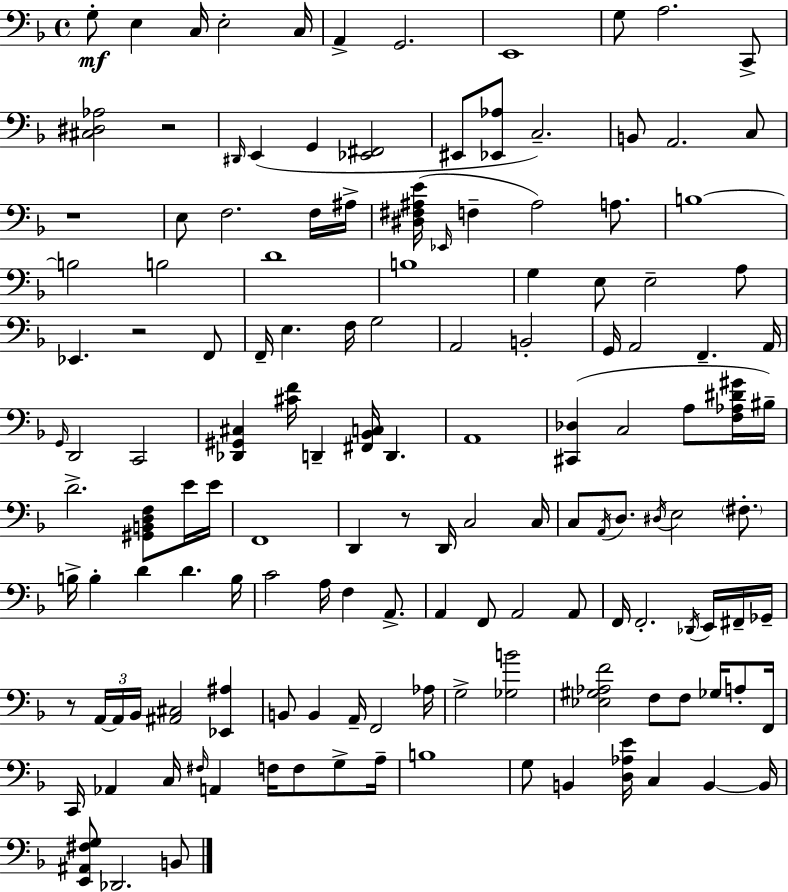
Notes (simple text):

G3/e E3/q C3/s E3/h C3/s A2/q G2/h. E2/w G3/e A3/h. C2/e [C#3,D#3,Ab3]/h R/h {D#2/s} E2/q G2/q [Eb2,F#2]/h E#2/e [Eb2,Ab3]/e C3/h. B2/e A2/h. C3/e R/w E3/e F3/h. F3/s A#3/s [D#3,F#3,A#3,E4]/s {Eb2/s} F3/q A#3/h A3/e. B3/w B3/h B3/h D4/w B3/w G3/q E3/e E3/h A3/e Eb2/q. R/h F2/e F2/s E3/q. F3/s G3/h A2/h B2/h G2/s A2/h F2/q. A2/s {G2/s} D2/h C2/h [Db2,G#2,C#3]/q [C#4,F4]/s D2/q [F#2,Bb2,C3]/s D2/q. A2/w [C#2,Db3]/q C3/h A3/e [F3,Ab3,D#4,G#4]/s B#3/s D4/h. [G#2,B2,D3,F3]/e E4/s E4/s F2/w D2/q R/e D2/s C3/h C3/s C3/e {A2/s} D3/e. {D#3/s} E3/h F#3/e. B3/s B3/q D4/q D4/q. B3/s C4/h A3/s F3/q A2/e. A2/q F2/e A2/h A2/e F2/s F2/h. {Db2/s} E2/s F#2/s Gb2/s R/e 3(A2/s A2/s Bb2/s) [A#2,C#3]/h [Eb2,A#3]/q B2/e B2/q A2/s F2/h Ab3/s G3/h [Gb3,B4]/h [Eb3,G#3,Ab3,F4]/h F3/e F3/e Gb3/s A3/e F2/s C2/s Ab2/q C3/s {F#3/s} A2/q F3/s F3/e G3/e A3/s B3/w G3/e B2/q [D3,Ab3,E4]/s C3/q B2/q B2/s [E2,A#2,F#3,G3]/e Db2/h. B2/e